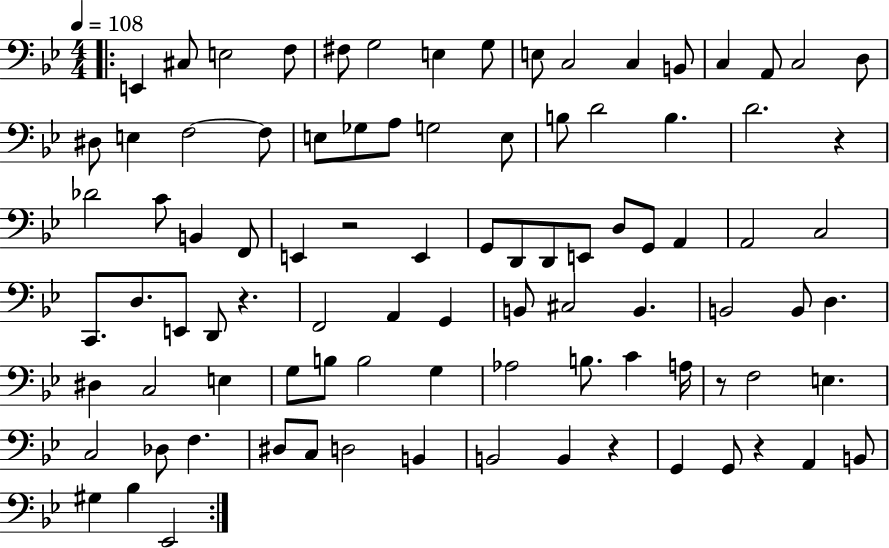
{
  \clef bass
  \numericTimeSignature
  \time 4/4
  \key bes \major
  \tempo 4 = 108
  \repeat volta 2 { \bar ".|:" e,4 cis8 e2 f8 | fis8 g2 e4 g8 | e8 c2 c4 b,8 | c4 a,8 c2 d8 | \break dis8 e4 f2~ f8 | e8 ges8 a8 g2 e8 | b8 d'2 b4. | d'2. r4 | \break des'2 c'8 b,4 f,8 | e,4 r2 e,4 | g,8 d,8 d,8 e,8 d8 g,8 a,4 | a,2 c2 | \break c,8. d8. e,8 d,8 r4. | f,2 a,4 g,4 | b,8 cis2 b,4. | b,2 b,8 d4. | \break dis4 c2 e4 | g8 b8 b2 g4 | aes2 b8. c'4 a16 | r8 f2 e4. | \break c2 des8 f4. | dis8 c8 d2 b,4 | b,2 b,4 r4 | g,4 g,8 r4 a,4 b,8 | \break gis4 bes4 ees,2 | }
}